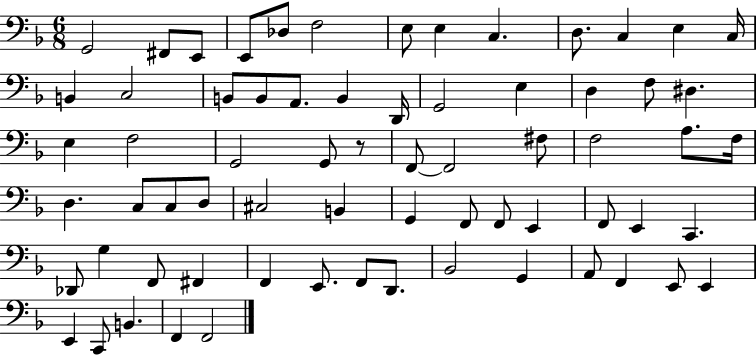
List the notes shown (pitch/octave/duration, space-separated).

G2/h F#2/e E2/e E2/e Db3/e F3/h E3/e E3/q C3/q. D3/e. C3/q E3/q C3/s B2/q C3/h B2/e B2/e A2/e. B2/q D2/s G2/h E3/q D3/q F3/e D#3/q. E3/q F3/h G2/h G2/e R/e F2/e F2/h F#3/e F3/h A3/e. F3/s D3/q. C3/e C3/e D3/e C#3/h B2/q G2/q F2/e F2/e E2/q F2/e E2/q C2/q. Db2/e G3/q F2/e F#2/q F2/q E2/e. F2/e D2/e. Bb2/h G2/q A2/e F2/q E2/e E2/q E2/q C2/e B2/q. F2/q F2/h